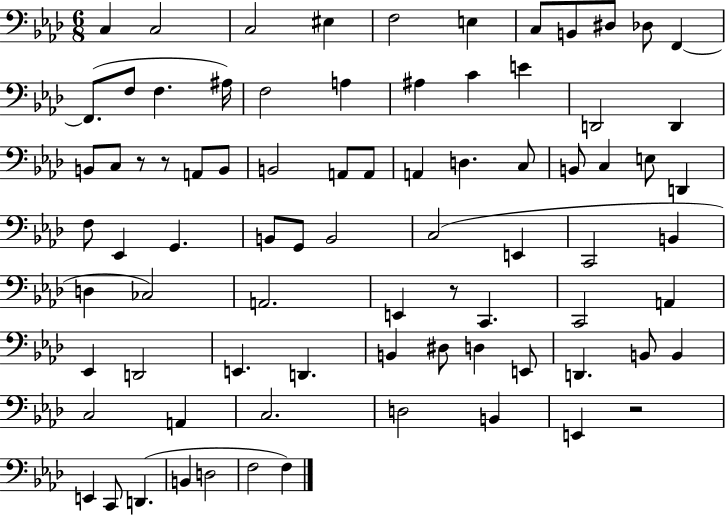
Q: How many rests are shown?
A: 4